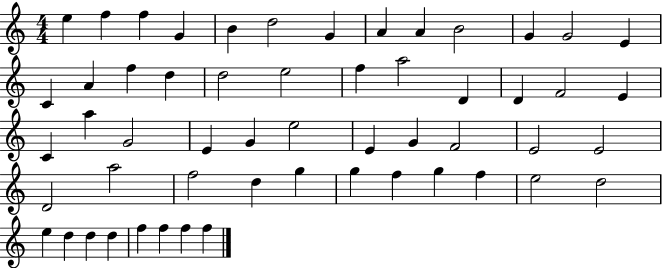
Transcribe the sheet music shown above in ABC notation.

X:1
T:
M:4/4
L:1/8
K:C
e2 f2 f2 G2 | B2 d4 G2 | A2 A2 B4 | G2 G4 E2 |
C2 A2 f2 d2 | d4 e4 | f2 a4 D2 | D2 F4 E2 |
C2 a2 G4 | E2 G2 e4 | E2 G2 F4 | E4 E4 |
D4 a4 | f4 d2 g2 | g2 f2 g2 f2 | e4 d4 |
e2 d2 d2 d2 | f2 f2 f2 f2 |]